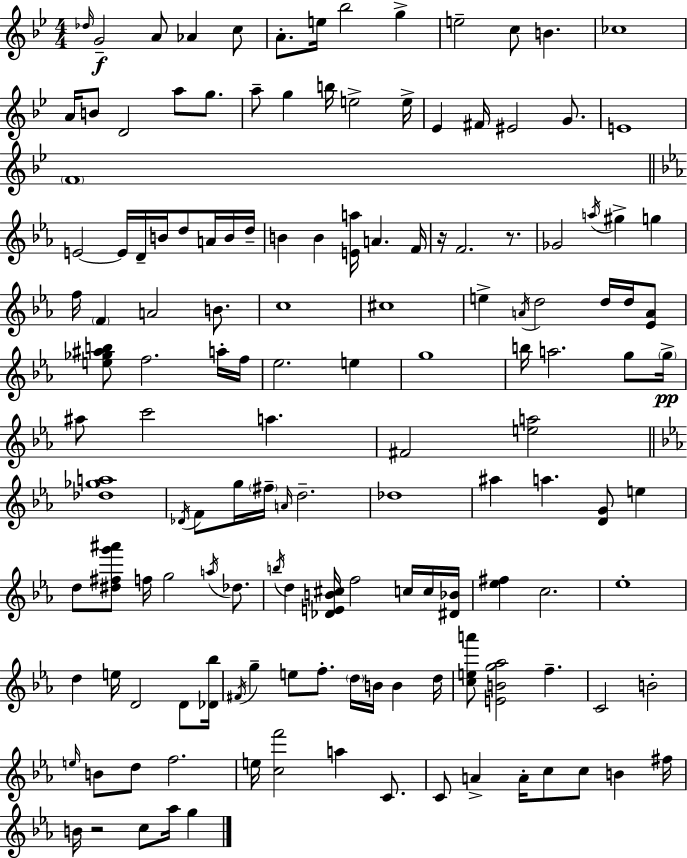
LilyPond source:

{
  \clef treble
  \numericTimeSignature
  \time 4/4
  \key g \minor
  \grace { des''16 }\f g'2-- a'8 aes'4 c''8 | a'8.-. e''16 bes''2 g''4-> | e''2-- c''8 b'4. | ces''1 | \break a'16 b'8 d'2 a''8 g''8. | a''8-- g''4 b''16 e''2-> e''16-> | ees'4 fis'16 eis'2 g'8. | e'1 | \break \parenthesize f'1 | \bar "||" \break \key ees \major e'2~ e'16 d'16-- b'16 d''8 a'16 b'16 d''16-- | b'4 b'4 <e' a''>16 a'4. f'16 | r16 f'2. r8. | ges'2 \acciaccatura { a''16 } gis''4-> g''4 | \break f''16 \parenthesize f'4 a'2 b'8. | c''1 | cis''1 | e''4-> \acciaccatura { a'16 } d''2 d''16 d''16 <ees' a'>8 | \break <e'' ges'' ais'' b''>8 f''2. a''16-. f''16 | ees''2. e''4 | g''1 | b''16 a''2. g''8 \parenthesize g''16->\pp | \break ais''8 c'''2 a''4. | fis'2 <e'' a''>2 | \bar "||" \break \key ees \major <des'' ges'' a''>1 | \acciaccatura { des'16 } f'8 g''16 \parenthesize fis''16-- \grace { a'16 } d''2.-- | des''1 | ais''4 a''4. <d' g'>8 e''4 | \break d''8 <dis'' fis'' g''' ais'''>8 f''16 g''2 \acciaccatura { a''16 } des''8. | \acciaccatura { b''16 } d''4 <des' e' b' cis''>16 f''2 c''16 c''16 <dis' bes'>16 | <ees'' fis''>4 c''2. | ees''1-. | \break d''4 e''16 d'2 d'8 <des' bes''>16 | \acciaccatura { fis'16 } g''4-- e''8 f''8.-. \parenthesize d''16 b'16 b'4 d''16 | <c'' e'' a'''>8 <e' b' g'' aes''>2 f''4.-- | c'2 b'2-. | \break \grace { e''16 } b'8 d''8 f''2. | e''16 <c'' f'''>2 a''4 c'8. | c'8 a'4-> a'16-. c''8 c''8 b'4 fis''16 | b'16 r2 c''8 aes''16 g''4 | \break \bar "|."
}